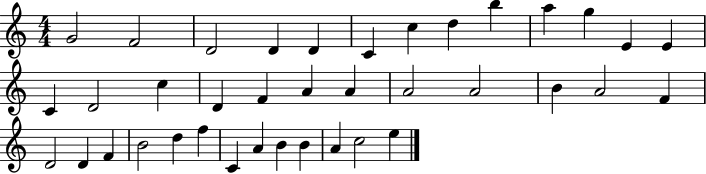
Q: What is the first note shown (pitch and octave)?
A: G4